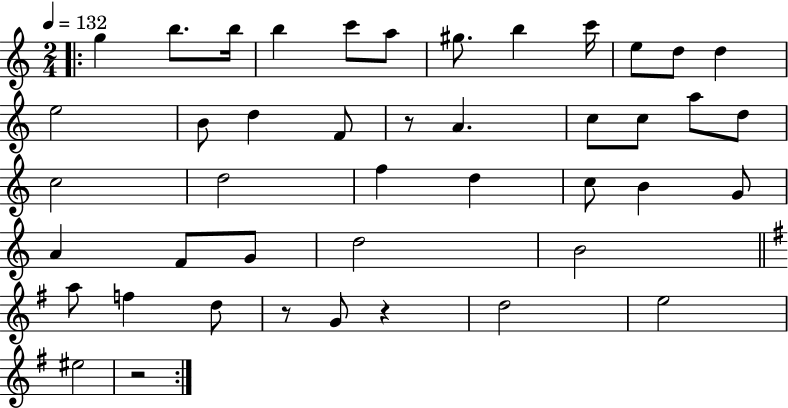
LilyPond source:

{
  \clef treble
  \numericTimeSignature
  \time 2/4
  \key c \major
  \tempo 4 = 132
  \repeat volta 2 { \bar ".|:" g''4 b''8. b''16 | b''4 c'''8 a''8 | gis''8. b''4 c'''16 | e''8 d''8 d''4 | \break e''2 | b'8 d''4 f'8 | r8 a'4. | c''8 c''8 a''8 d''8 | \break c''2 | d''2 | f''4 d''4 | c''8 b'4 g'8 | \break a'4 f'8 g'8 | d''2 | b'2 | \bar "||" \break \key g \major a''8 f''4 d''8 | r8 g'8 r4 | d''2 | e''2 | \break eis''2 | r2 | }
}